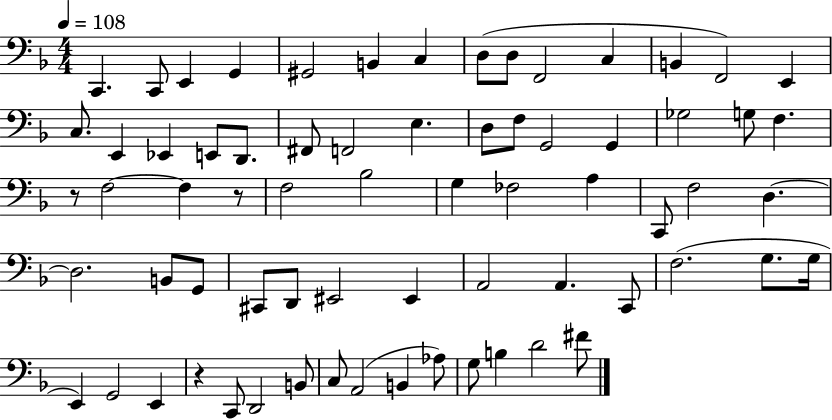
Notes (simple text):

C2/q. C2/e E2/q G2/q G#2/h B2/q C3/q D3/e D3/e F2/h C3/q B2/q F2/h E2/q C3/e. E2/q Eb2/q E2/e D2/e. F#2/e F2/h E3/q. D3/e F3/e G2/h G2/q Gb3/h G3/e F3/q. R/e F3/h F3/q R/e F3/h Bb3/h G3/q Fb3/h A3/q C2/e F3/h D3/q. D3/h. B2/e G2/e C#2/e D2/e E#2/h E#2/q A2/h A2/q. C2/e F3/h. G3/e. G3/s E2/q G2/h E2/q R/q C2/e D2/h B2/e C3/e A2/h B2/q Ab3/e G3/e B3/q D4/h F#4/e